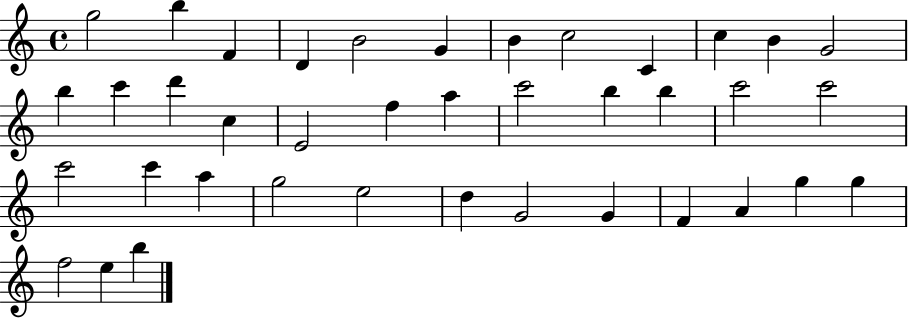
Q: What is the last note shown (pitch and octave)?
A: B5